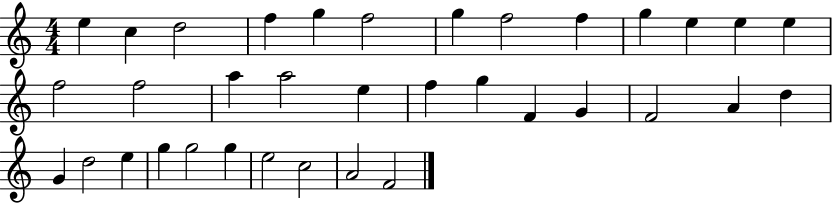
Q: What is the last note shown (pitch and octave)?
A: F4